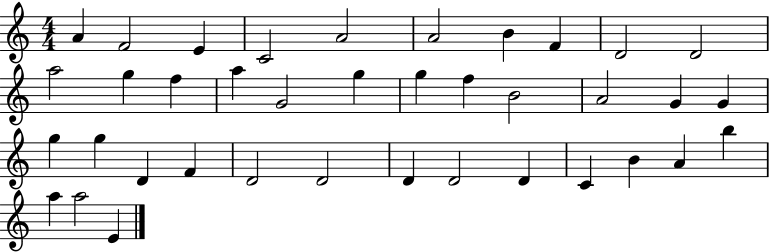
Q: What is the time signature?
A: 4/4